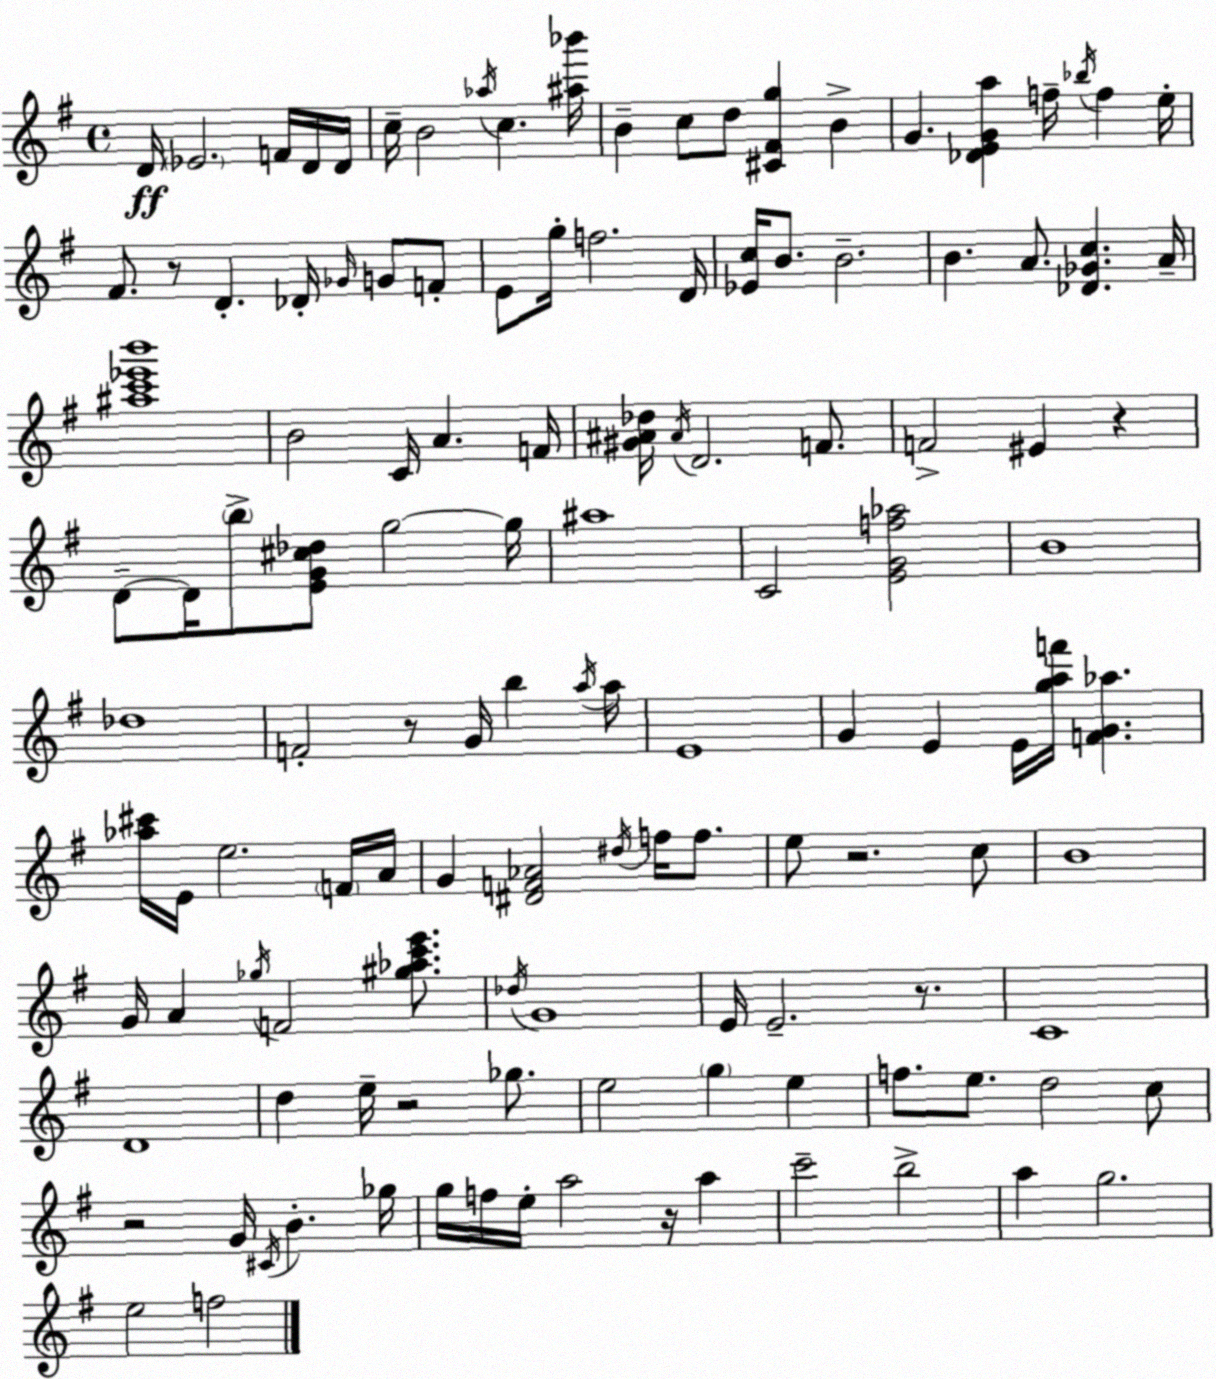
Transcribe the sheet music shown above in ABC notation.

X:1
T:
M:C
L:1/8
K:Em
!ff!D/2 _E6 =F/2 D/2 D/2 | !tenuto!c/2 B4 {/_a/2} c3 [^a_b']/2 | !tenuto!B2 c d [^CFg]2 !accent!B2 | G3 [_DEGa]2 !tenuto!=f/2 {/_b/2} =f2 .e/2 |
F3/2 z .D3 ._D/2 {_G/2} =G .=F | E .g/2 =f6 D/2 | [_Ec]/2 B3/2 !tenuto!B6 | B3 A3/2 [_D_Gc]3 !tenuto!A/2 |
[^ac'_e'b']8 | B4 C/2 A3 =F/2 | [^G^A_d]/2 {/^A/2} =D6 =F3/2 | !accent!=F4 ^E2 z2 |
!tenuto!D- D/2 !accent!b [EG^c_d] g4- g/2 | ^a8 | C4 [EG=f_a]4 | B8 |
_d8 | .=F4 z G/2 b2 {/a/2} a/2 | E8 | G2 E2 E/2 [ga=f']/2 [=FG_a]3 |
[_a^c']/2 E/2 e6 =F/2 =A/2 | G2 [^D=F_A]4 {/^d/2} =f/2 =f3/2 | e z6 c | B8 |
G/2 A2 {/_g/2} =F4 [^g_ac'e']3/2 | {/_d/2} G8 | E/2 !tenuto!E6 z3/2 | C8 |
D8 | d2 !tenuto!e/2 z4 _g3/2 | e4 g2 e2 | =f3/2 e3/2 d4 c |
z4 G/2 {/^C/2} .B3 _g/2 | g/2 =f/2 .e/2 a4 z/2 a2 | !tenuto!c'4 !accent!b4 | a2 g6 |
e4 =f4 |]